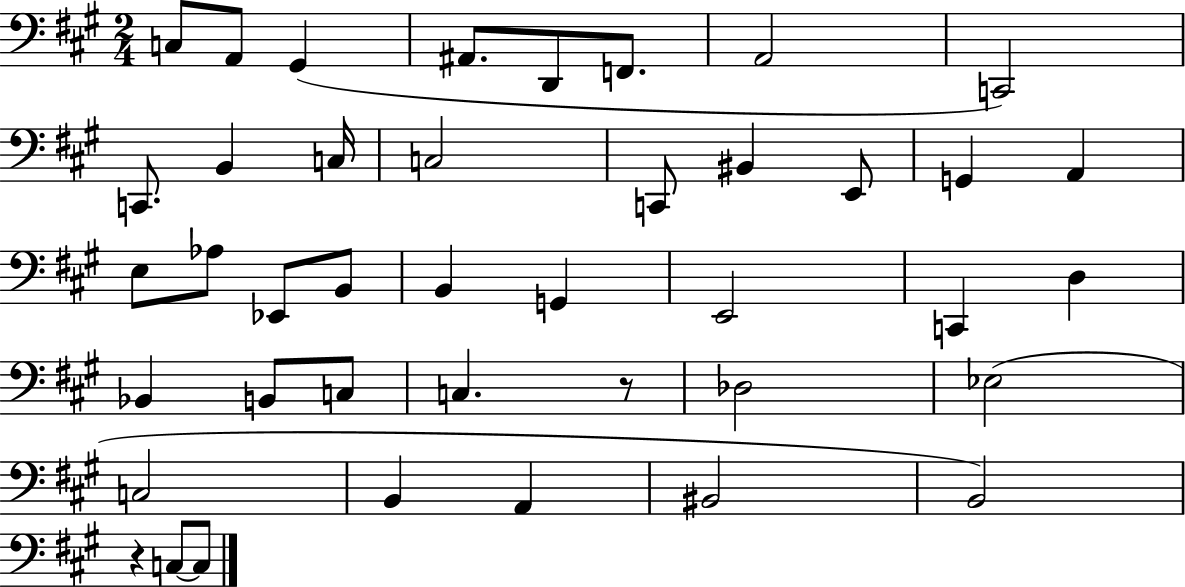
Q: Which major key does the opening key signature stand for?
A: A major